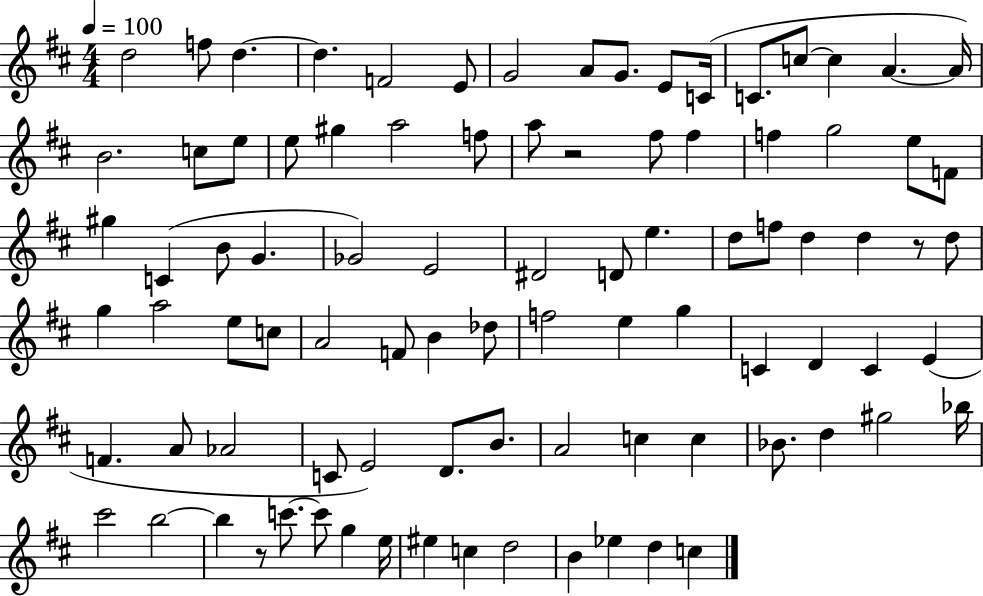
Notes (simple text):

D5/h F5/e D5/q. D5/q. F4/h E4/e G4/h A4/e G4/e. E4/e C4/s C4/e. C5/e C5/q A4/q. A4/s B4/h. C5/e E5/e E5/e G#5/q A5/h F5/e A5/e R/h F#5/e F#5/q F5/q G5/h E5/e F4/e G#5/q C4/q B4/e G4/q. Gb4/h E4/h D#4/h D4/e E5/q. D5/e F5/e D5/q D5/q R/e D5/e G5/q A5/h E5/e C5/e A4/h F4/e B4/q Db5/e F5/h E5/q G5/q C4/q D4/q C4/q E4/q F4/q. A4/e Ab4/h C4/e E4/h D4/e. B4/e. A4/h C5/q C5/q Bb4/e. D5/q G#5/h Bb5/s C#6/h B5/h B5/q R/e C6/e. C6/e G5/q E5/s E#5/q C5/q D5/h B4/q Eb5/q D5/q C5/q